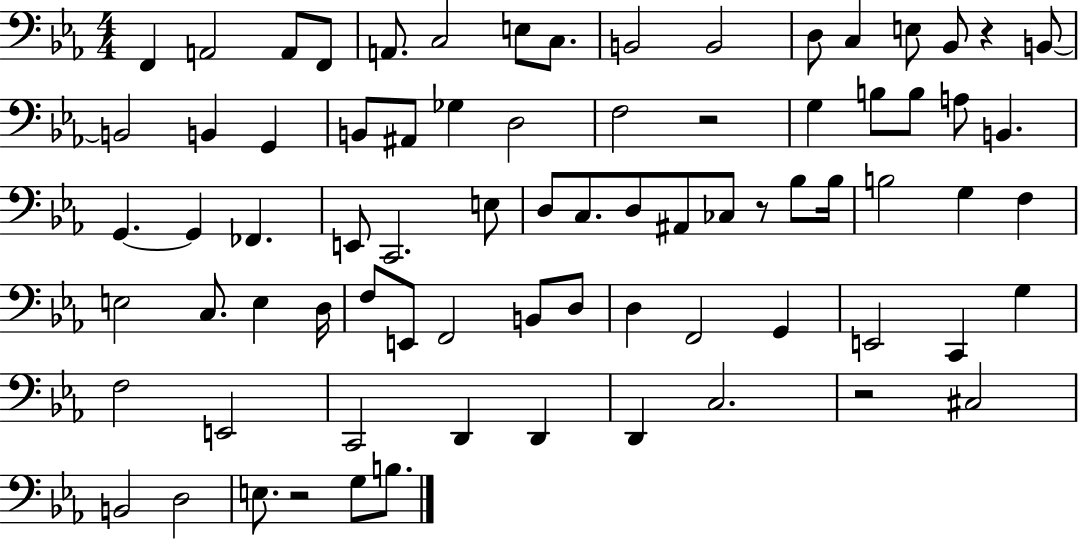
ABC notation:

X:1
T:
M:4/4
L:1/8
K:Eb clef=bass
F,,2 =A,,4 =A,, F,, | =A,,3/2 C,4 =E, C,3/2 | =B,,4 =B,,4 | D, C,2 =E, B,, z2 =B,,- |
=B,,4 =B,,2 G,,2 | =B,, ^A,, _G,2 D,4 | F,4 z4 | G,2 =B, =B, =A, =B,,3 |
G,,3- G,,2 _F,,3 | =E,, C,,6 =E, | D, C,3/2 D, ^A,, _C, z B, B,/2 | =B,4 G,2 F,2 |
=E,4 C,3/2 =E,2 D,/2 | F, =E,, F,,4 =B,, D, | D,2 F,,4 G,,2 | =E,,4 C,,2 G,2 |
F,4 =E,,4 | C,,4 D,,2 D,,2 | D,,2 C,6 | z4 ^C,4 |
=B,,4 D,4 | =E,3/2 z4 G, =B,3/2 |]